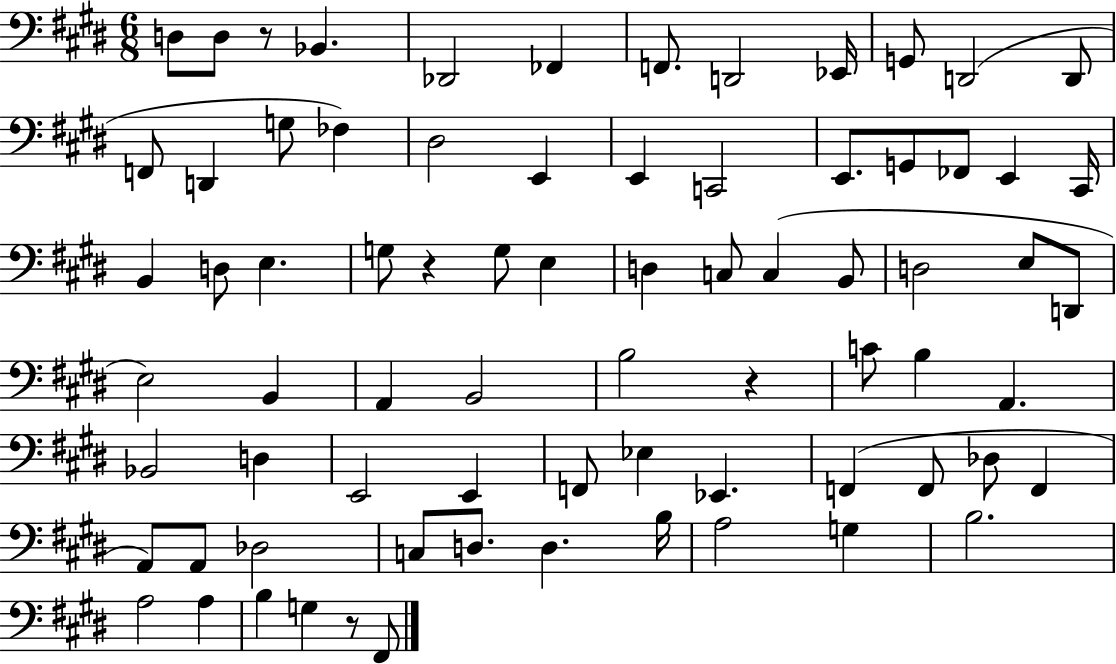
D3/e D3/e R/e Bb2/q. Db2/h Fb2/q F2/e. D2/h Eb2/s G2/e D2/h D2/e F2/e D2/q G3/e Fb3/q D#3/h E2/q E2/q C2/h E2/e. G2/e Fb2/e E2/q C#2/s B2/q D3/e E3/q. G3/e R/q G3/e E3/q D3/q C3/e C3/q B2/e D3/h E3/e D2/e E3/h B2/q A2/q B2/h B3/h R/q C4/e B3/q A2/q. Bb2/h D3/q E2/h E2/q F2/e Eb3/q Eb2/q. F2/q F2/e Db3/e F2/q A2/e A2/e Db3/h C3/e D3/e. D3/q. B3/s A3/h G3/q B3/h. A3/h A3/q B3/q G3/q R/e F#2/e